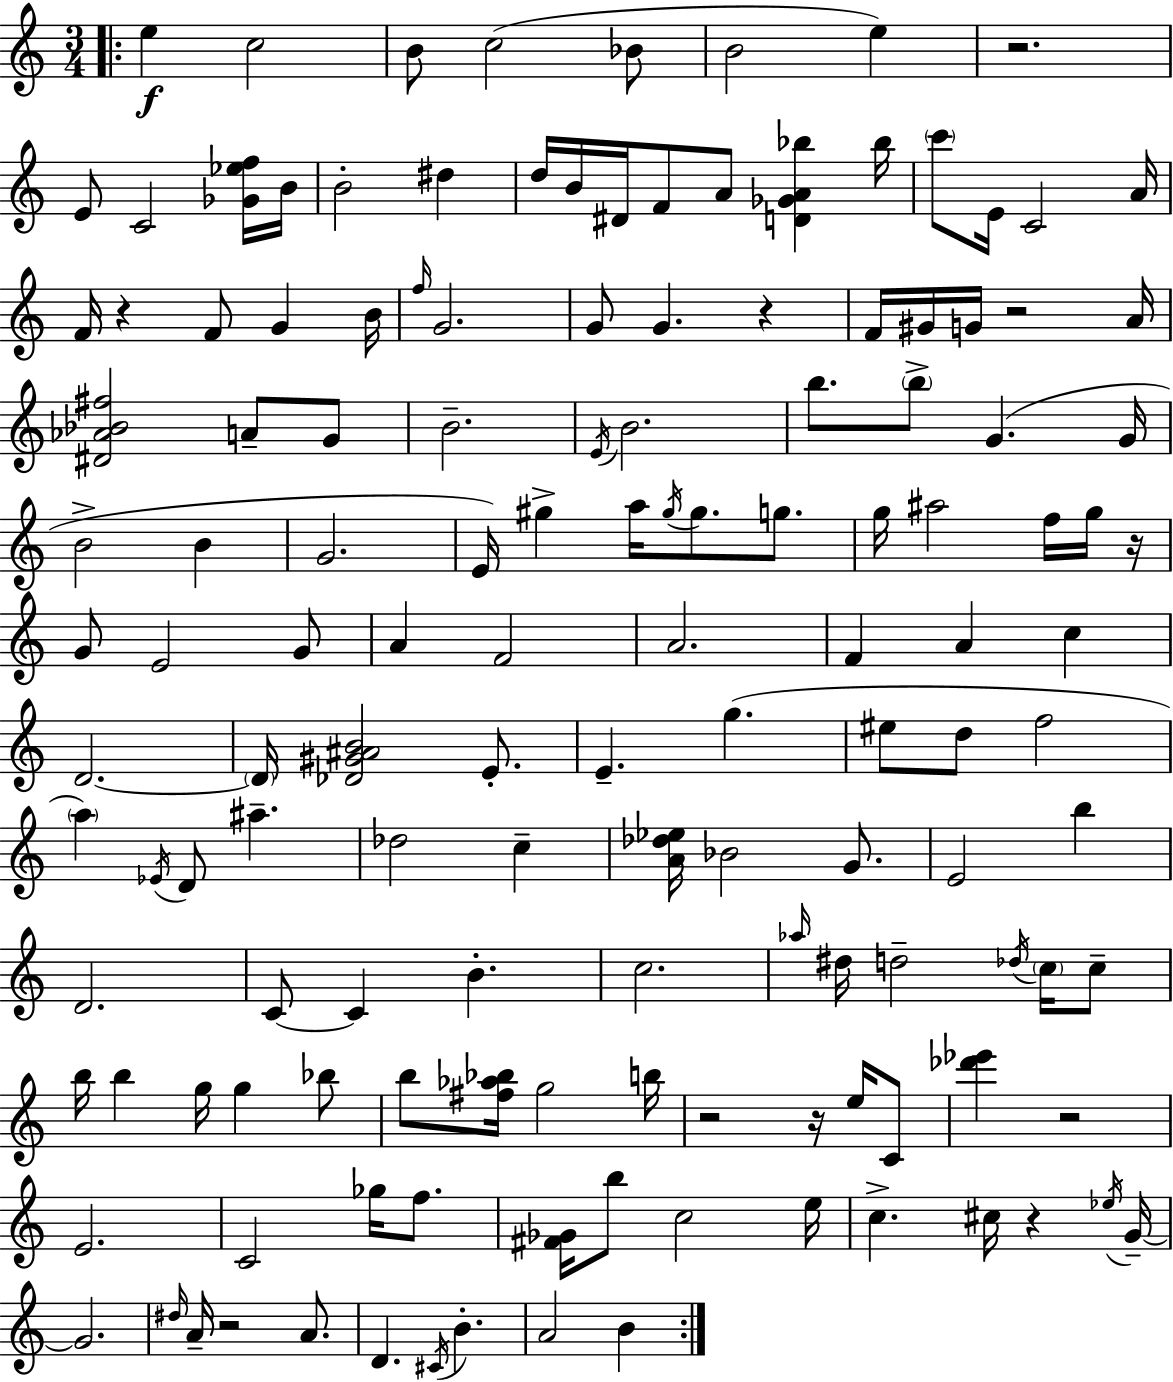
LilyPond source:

{
  \clef treble
  \numericTimeSignature
  \time 3/4
  \key c \major
  \repeat volta 2 { \bar ".|:" e''4\f c''2 | b'8 c''2( bes'8 | b'2 e''4) | r2. | \break e'8 c'2 <ges' ees'' f''>16 b'16 | b'2-. dis''4 | d''16 b'16 dis'16 f'8 a'8 <d' ges' a' bes''>4 bes''16 | \parenthesize c'''8 e'16 c'2 a'16 | \break f'16 r4 f'8 g'4 b'16 | \grace { f''16 } g'2. | g'8 g'4. r4 | f'16 gis'16 g'16 r2 a'16 | \break <dis' aes' bes' fis''>2 a'8-- g'8 | b'2.-- | \acciaccatura { e'16 } b'2. | b''8. \parenthesize b''8-> g'4.( g'16 | \break b'2-> b'4 | g'2. | e'16) gis''4-> a''16 \acciaccatura { gis''16 } gis''8. g''8. | g''16 ais''2 f''16 g''16 r16 | \break g'8 e'2 g'8 | a'4 f'2 | a'2. | f'4 a'4 c''4 | \break d'2.~ | \parenthesize d'16 <des' gis' ais' b'>2 e'8.-. | e'4.-- g''4.( | eis''8 d''8 f''2 | \break \parenthesize a''4) \acciaccatura { ees'16 } d'8 ais''4.-- | des''2 c''4-- | <a' des'' ees''>16 bes'2 g'8. | e'2 b''4 | \break d'2. | c'8~ c'4 b'4.-. | c''2. | \grace { aes''16 } dis''16 d''2-- \acciaccatura { des''16 } \parenthesize c''16 c''8-- | \break b''16 b''4 g''16 g''4 bes''8 | b''8 <fis'' aes'' bes''>16 g''2 b''16 | r2 r16 e''16 c'8 | <des''' ees'''>4 r2 | \break e'2. | c'2 ges''16 f''8. | <fis' ges'>16 b''8 c''2 e''16 | c''4.-> cis''16 r4 \acciaccatura { ees''16 } g'16--~ | \break g'2. | \grace { dis''16 } a'16-- r2 a'8. | d'4. \acciaccatura { cis'16 } b'4.-. | a'2 b'4 | \break }
}